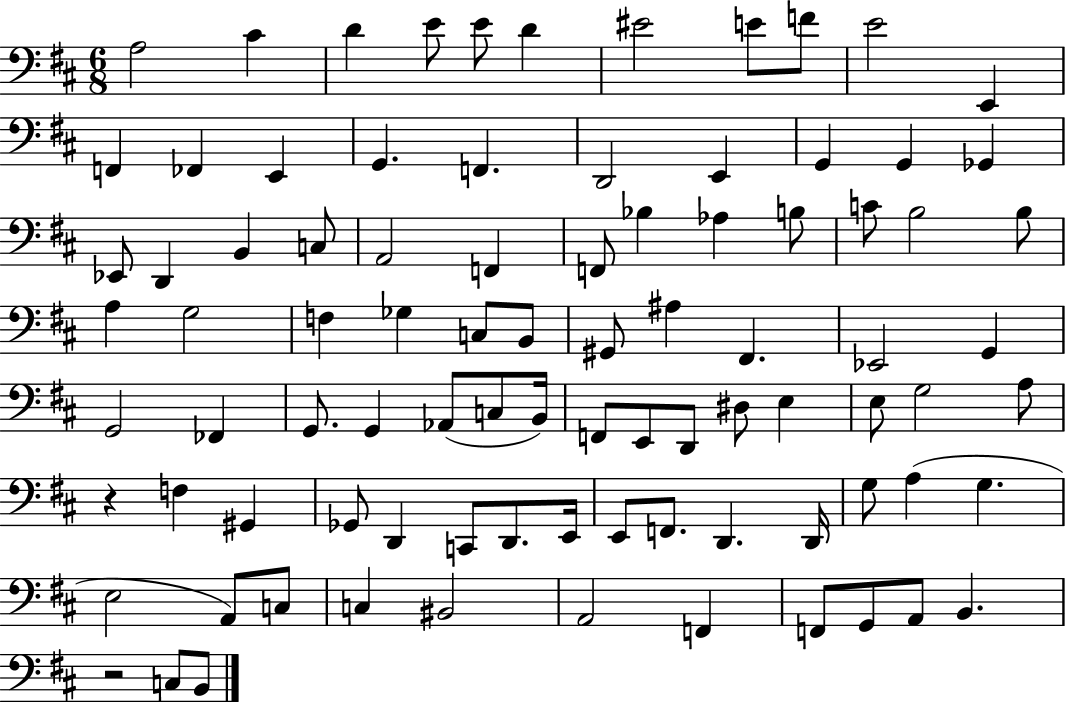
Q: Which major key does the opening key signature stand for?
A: D major